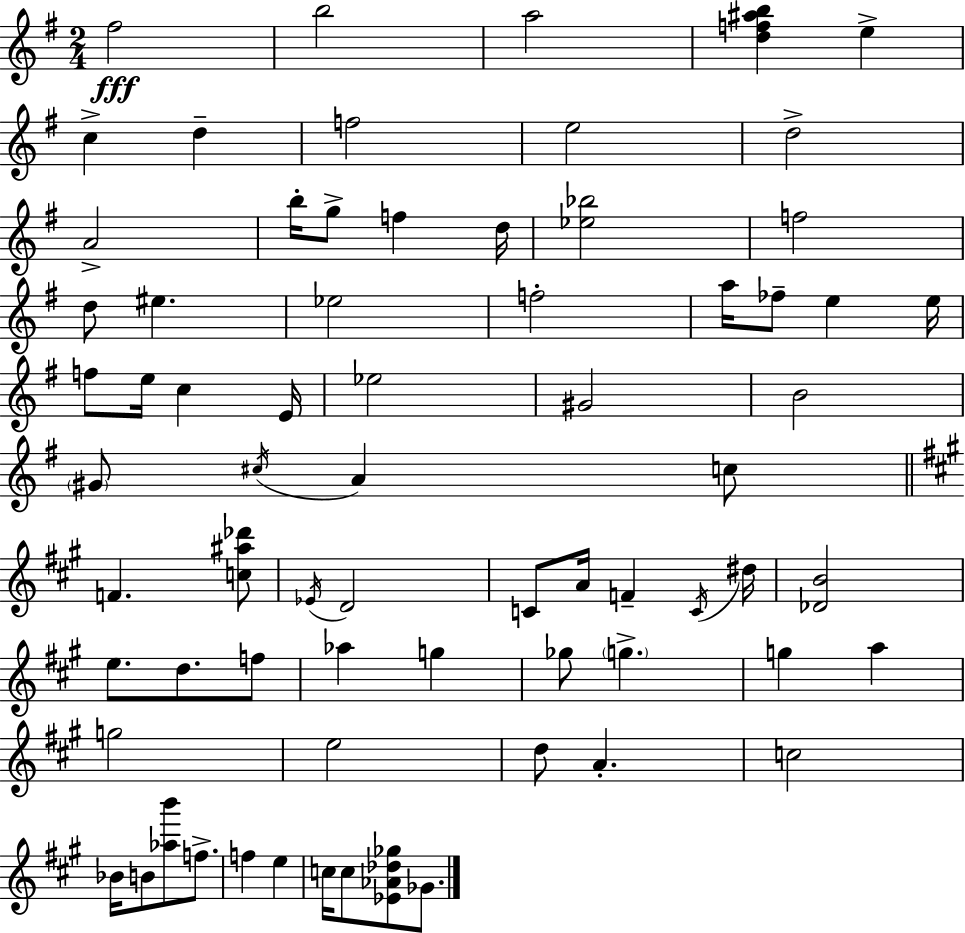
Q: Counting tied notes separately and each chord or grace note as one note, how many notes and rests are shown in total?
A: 70